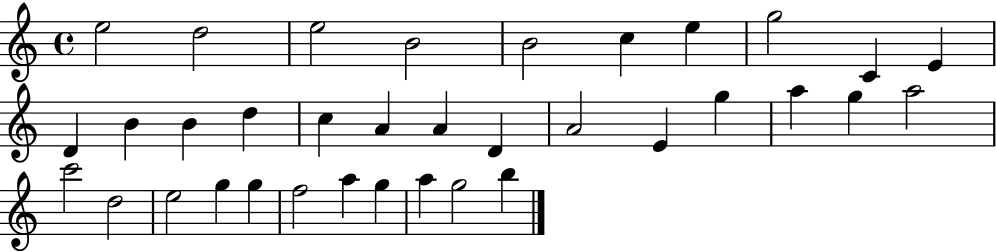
{
  \clef treble
  \time 4/4
  \defaultTimeSignature
  \key c \major
  e''2 d''2 | e''2 b'2 | b'2 c''4 e''4 | g''2 c'4 e'4 | \break d'4 b'4 b'4 d''4 | c''4 a'4 a'4 d'4 | a'2 e'4 g''4 | a''4 g''4 a''2 | \break c'''2 d''2 | e''2 g''4 g''4 | f''2 a''4 g''4 | a''4 g''2 b''4 | \break \bar "|."
}